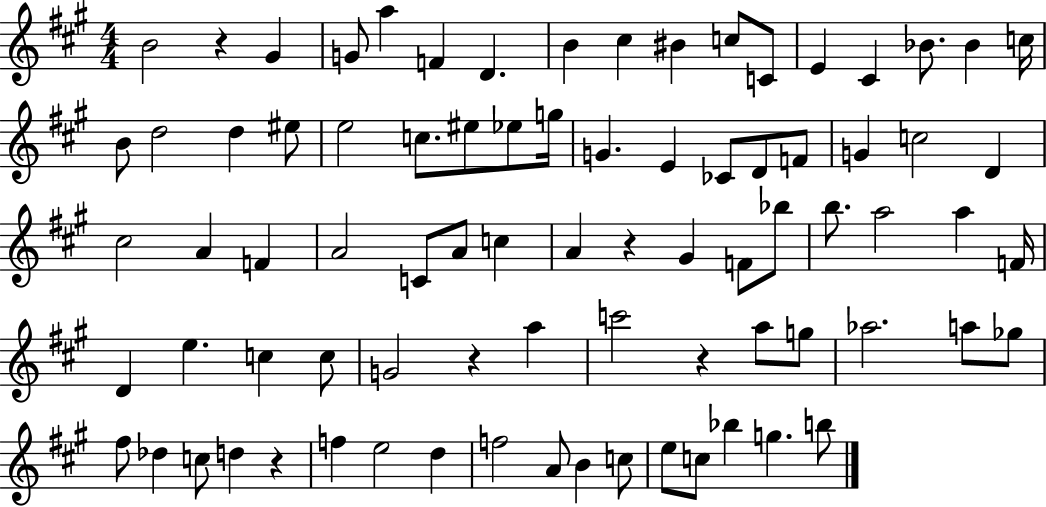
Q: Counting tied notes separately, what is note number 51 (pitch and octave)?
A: C5